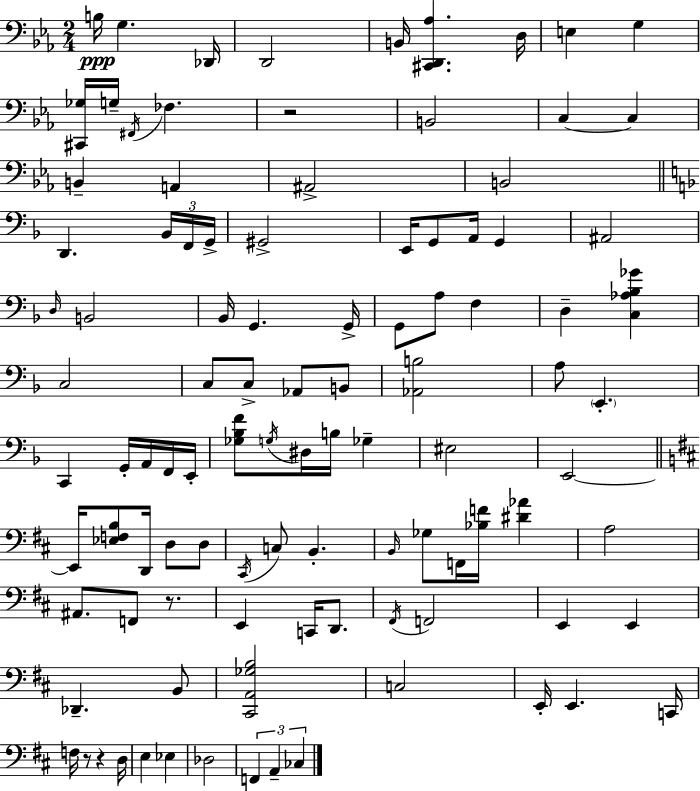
B3/s G3/q. Db2/s D2/h B2/s [C#2,D2,Ab3]/q. D3/s E3/q G3/q [C#2,Gb3]/s G3/s {F#2/s} Fb3/q. R/h B2/h C3/q C3/q B2/q A2/q A#2/h B2/h D2/q. 3(Bb2/s F2/s G2/s) G#2/h E2/s G2/e A2/s G2/q A#2/h {D3/s} B2/h Bb2/s G2/q. G2/s G2/e A3/e F3/q D3/q [C3,Ab3,Bb3,Gb4]/q C3/h C3/e C3/e Ab2/e B2/e [Ab2,B3]/h A3/e E2/q. C2/q G2/s A2/s F2/s E2/s [Gb3,Bb3,F4]/e {G3/s} D#3/s B3/s Gb3/q E#3/h E2/h E2/s [Eb3,F3,B3]/e D2/s D3/e D3/e {C#2/s} C3/e B2/q. {B2/s} Gb3/e F2/s [Bb3,F4]/s [D#4,Ab4]/q A3/h A#2/e. F2/e R/e. E2/q C2/s D2/e. {F#2/s} F2/h E2/q E2/q Db2/q. B2/e [C#2,A2,Gb3,B3]/h C3/h E2/s E2/q. C2/s F3/s R/e R/q D3/s E3/q Eb3/q Db3/h 3(F2/q A2/q Cb3/q)